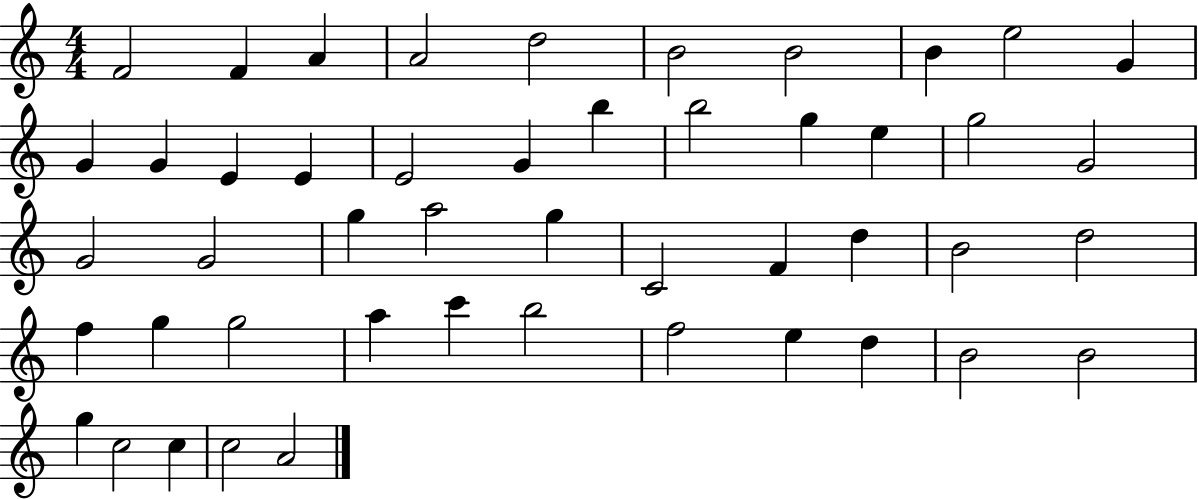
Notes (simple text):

F4/h F4/q A4/q A4/h D5/h B4/h B4/h B4/q E5/h G4/q G4/q G4/q E4/q E4/q E4/h G4/q B5/q B5/h G5/q E5/q G5/h G4/h G4/h G4/h G5/q A5/h G5/q C4/h F4/q D5/q B4/h D5/h F5/q G5/q G5/h A5/q C6/q B5/h F5/h E5/q D5/q B4/h B4/h G5/q C5/h C5/q C5/h A4/h